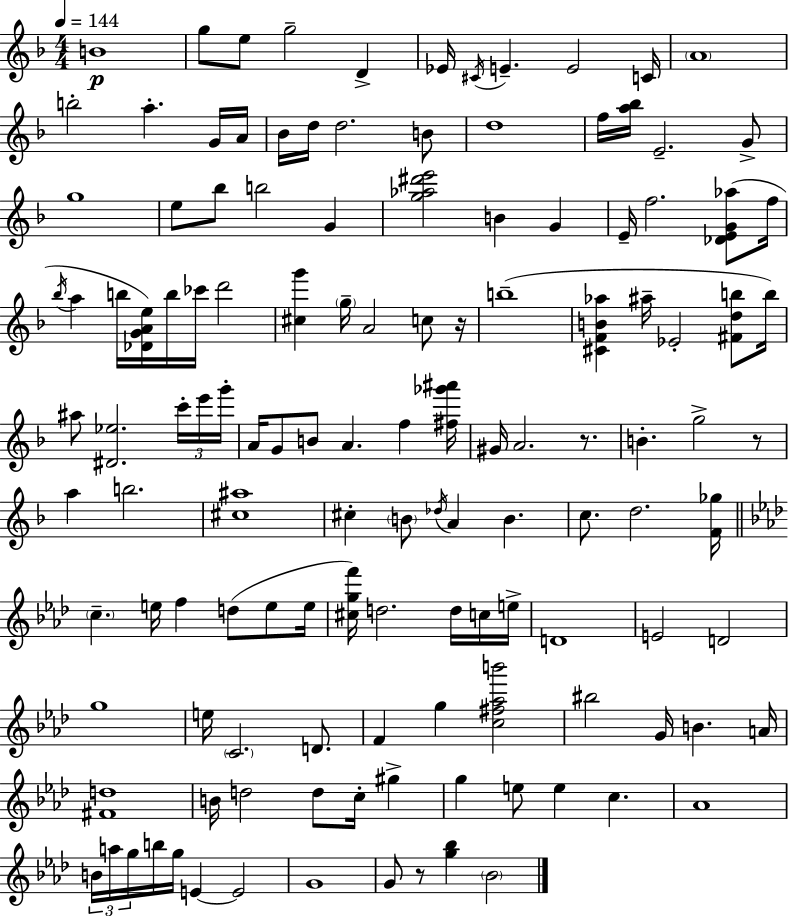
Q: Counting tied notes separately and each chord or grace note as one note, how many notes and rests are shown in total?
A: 130